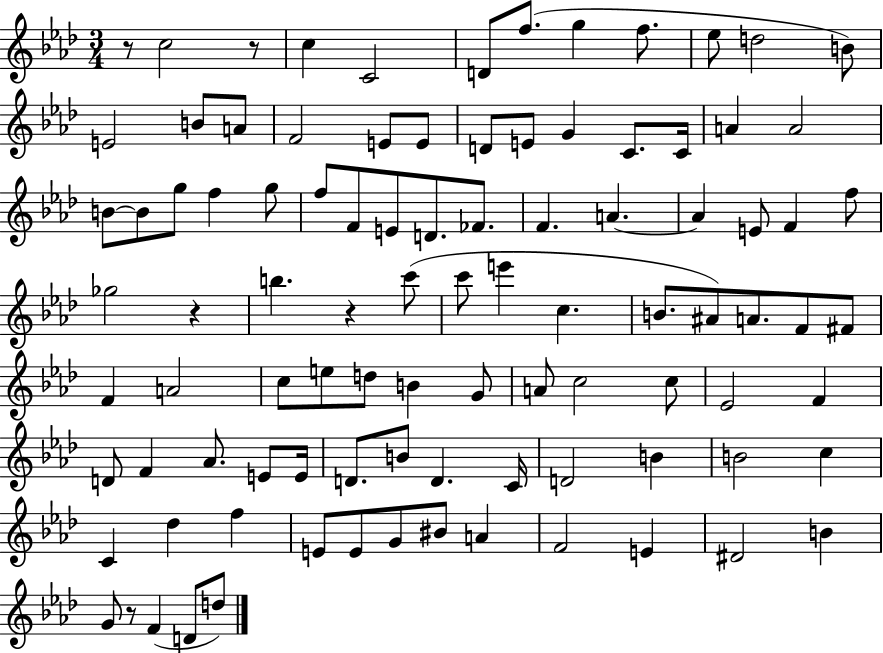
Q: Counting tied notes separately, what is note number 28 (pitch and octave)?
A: G5